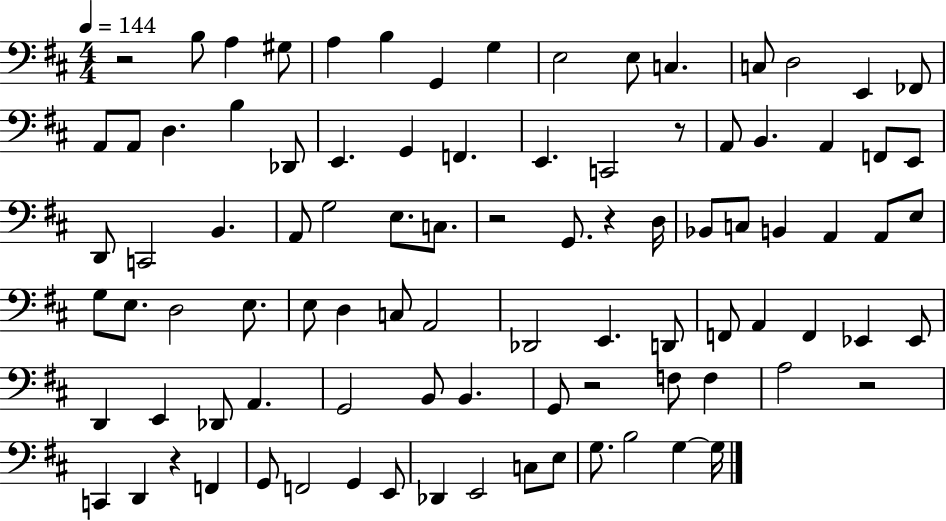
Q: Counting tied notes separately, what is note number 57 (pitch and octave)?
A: A2